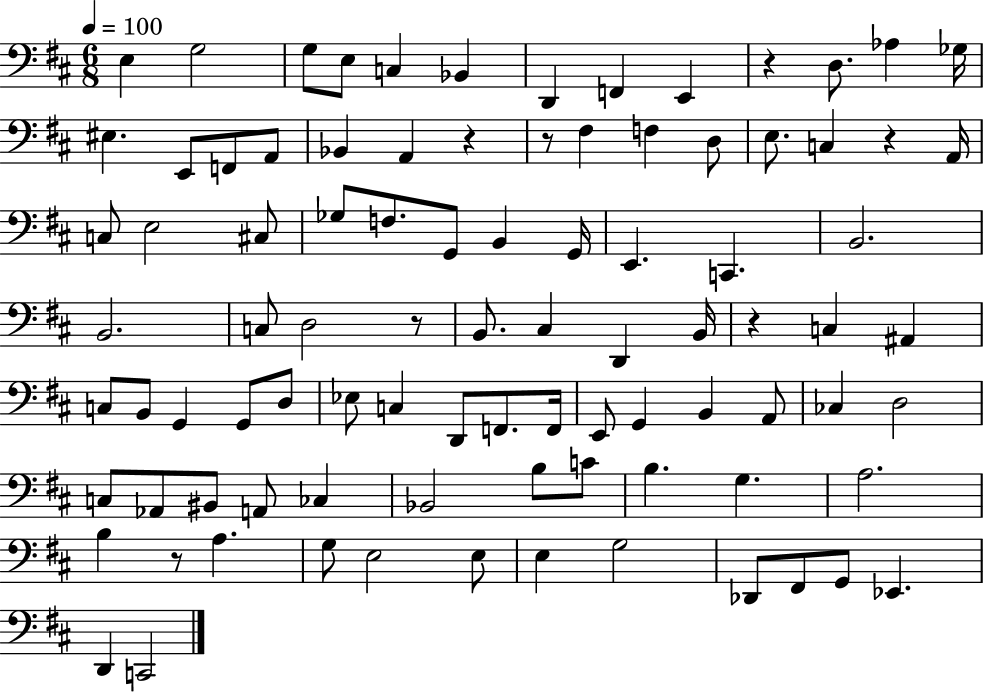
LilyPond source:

{
  \clef bass
  \numericTimeSignature
  \time 6/8
  \key d \major
  \tempo 4 = 100
  e4 g2 | g8 e8 c4 bes,4 | d,4 f,4 e,4 | r4 d8. aes4 ges16 | \break eis4. e,8 f,8 a,8 | bes,4 a,4 r4 | r8 fis4 f4 d8 | e8. c4 r4 a,16 | \break c8 e2 cis8 | ges8 f8. g,8 b,4 g,16 | e,4. c,4. | b,2. | \break b,2. | c8 d2 r8 | b,8. cis4 d,4 b,16 | r4 c4 ais,4 | \break c8 b,8 g,4 g,8 d8 | ees8 c4 d,8 f,8. f,16 | e,8 g,4 b,4 a,8 | ces4 d2 | \break c8 aes,8 bis,8 a,8 ces4 | bes,2 b8 c'8 | b4. g4. | a2. | \break b4 r8 a4. | g8 e2 e8 | e4 g2 | des,8 fis,8 g,8 ees,4. | \break d,4 c,2 | \bar "|."
}